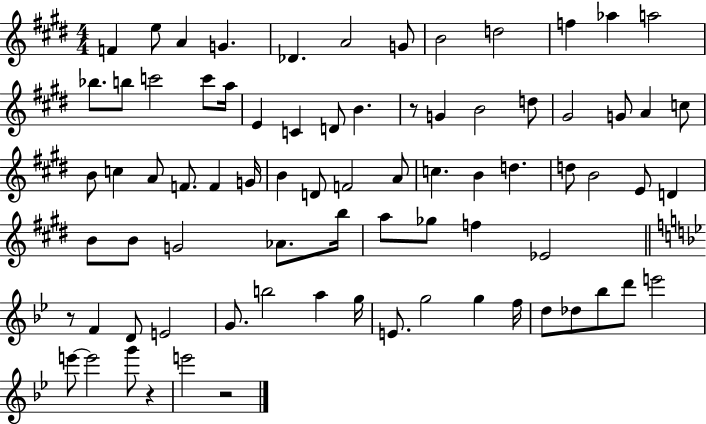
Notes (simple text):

F4/q E5/e A4/q G4/q. Db4/q. A4/h G4/e B4/h D5/h F5/q Ab5/q A5/h Bb5/e. B5/e C6/h C6/e A5/s E4/q C4/q D4/e B4/q. R/e G4/q B4/h D5/e G#4/h G4/e A4/q C5/e B4/e C5/q A4/e F4/e. F4/q G4/s B4/q D4/e F4/h A4/e C5/q. B4/q D5/q. D5/e B4/h E4/e D4/q B4/e B4/e G4/h Ab4/e. B5/s A5/e Gb5/e F5/q Eb4/h R/e F4/q D4/e E4/h G4/e. B5/h A5/q G5/s E4/e. G5/h G5/q F5/s D5/e Db5/e Bb5/e D6/e E6/h E6/e E6/h G6/e R/q E6/h R/h